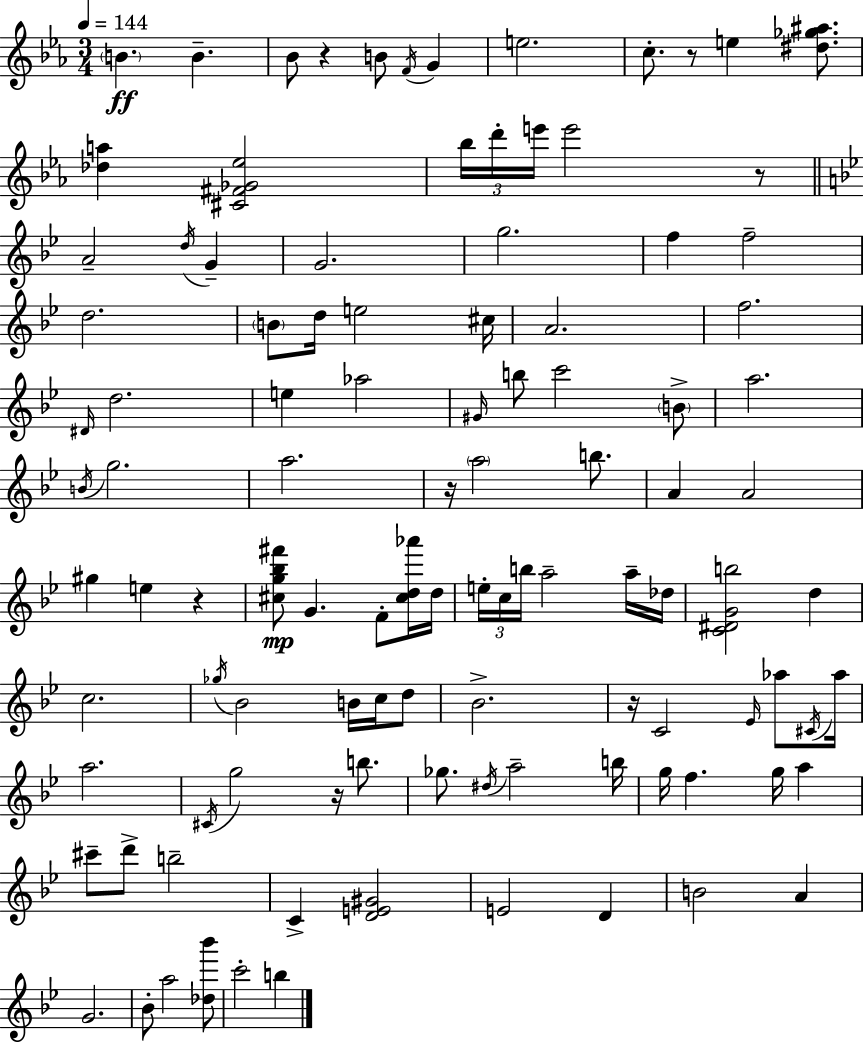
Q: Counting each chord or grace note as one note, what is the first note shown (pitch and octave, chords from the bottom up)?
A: B4